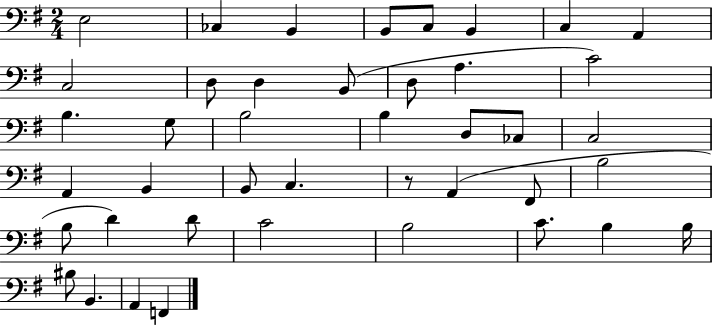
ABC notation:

X:1
T:
M:2/4
L:1/8
K:G clef=bass
E,4 | _C,2 B,,2 | B,, C, B,,2 | C,2 A,,2 |
C,4 | D, D,2 (B,, | D, A,3 | C4) |
B,3 G, | B,4 | B,2 D, _C, | C,4 |
A,,2 B,,2 | B,, C,3 | z (A,,2 F,, | B,4 |
B, D2) D | C4 | B,4 | C3/2 B,2 B,/2 |
^B, =B,,3 | A,,2 =F,,2 |]